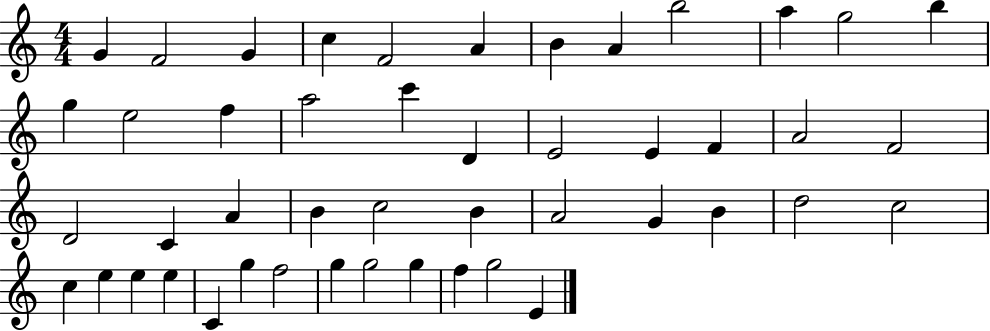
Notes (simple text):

G4/q F4/h G4/q C5/q F4/h A4/q B4/q A4/q B5/h A5/q G5/h B5/q G5/q E5/h F5/q A5/h C6/q D4/q E4/h E4/q F4/q A4/h F4/h D4/h C4/q A4/q B4/q C5/h B4/q A4/h G4/q B4/q D5/h C5/h C5/q E5/q E5/q E5/q C4/q G5/q F5/h G5/q G5/h G5/q F5/q G5/h E4/q